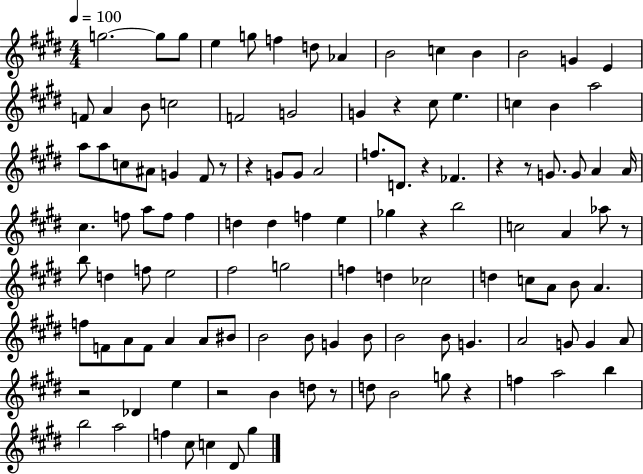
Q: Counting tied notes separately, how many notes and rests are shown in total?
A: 117